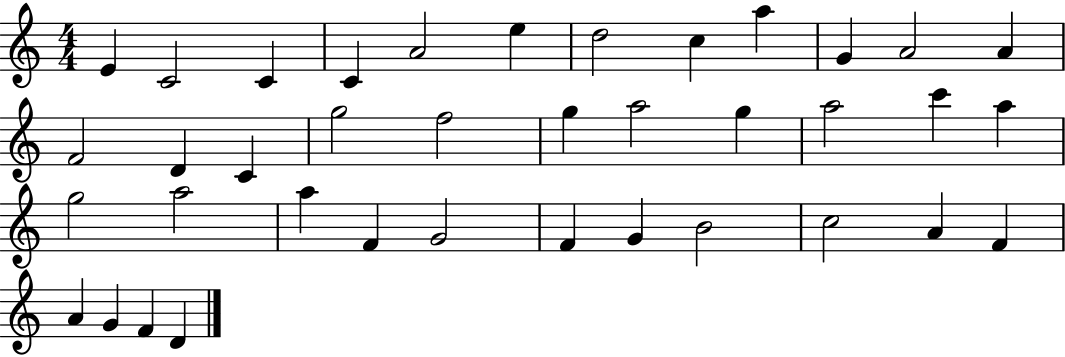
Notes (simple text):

E4/q C4/h C4/q C4/q A4/h E5/q D5/h C5/q A5/q G4/q A4/h A4/q F4/h D4/q C4/q G5/h F5/h G5/q A5/h G5/q A5/h C6/q A5/q G5/h A5/h A5/q F4/q G4/h F4/q G4/q B4/h C5/h A4/q F4/q A4/q G4/q F4/q D4/q